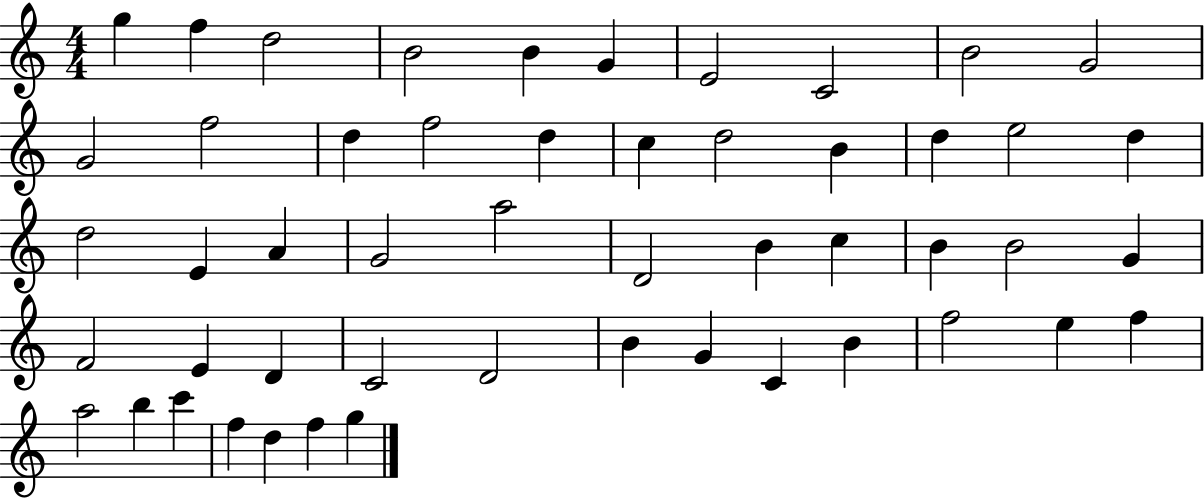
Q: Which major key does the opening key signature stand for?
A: C major